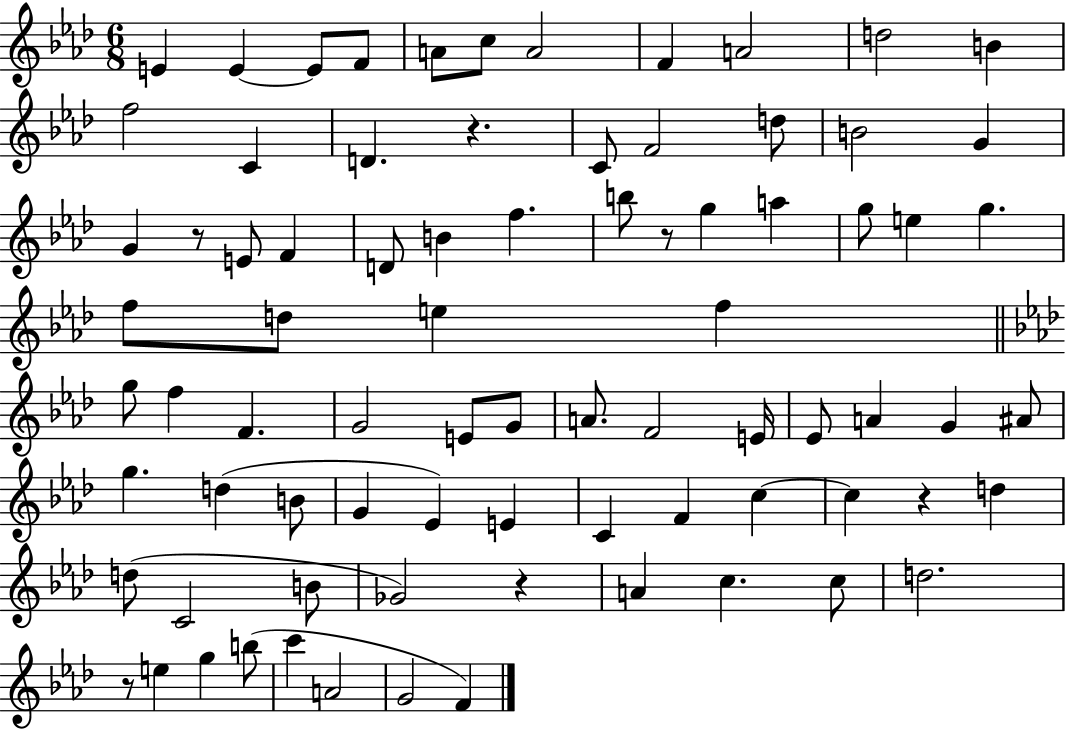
{
  \clef treble
  \numericTimeSignature
  \time 6/8
  \key aes \major
  e'4 e'4~ e'8 f'8 | a'8 c''8 a'2 | f'4 a'2 | d''2 b'4 | \break f''2 c'4 | d'4. r4. | c'8 f'2 d''8 | b'2 g'4 | \break g'4 r8 e'8 f'4 | d'8 b'4 f''4. | b''8 r8 g''4 a''4 | g''8 e''4 g''4. | \break f''8 d''8 e''4 f''4 | \bar "||" \break \key aes \major g''8 f''4 f'4. | g'2 e'8 g'8 | a'8. f'2 e'16 | ees'8 a'4 g'4 ais'8 | \break g''4. d''4( b'8 | g'4 ees'4) e'4 | c'4 f'4 c''4~ | c''4 r4 d''4 | \break d''8( c'2 b'8 | ges'2) r4 | a'4 c''4. c''8 | d''2. | \break r8 e''4 g''4 b''8( | c'''4 a'2 | g'2 f'4) | \bar "|."
}